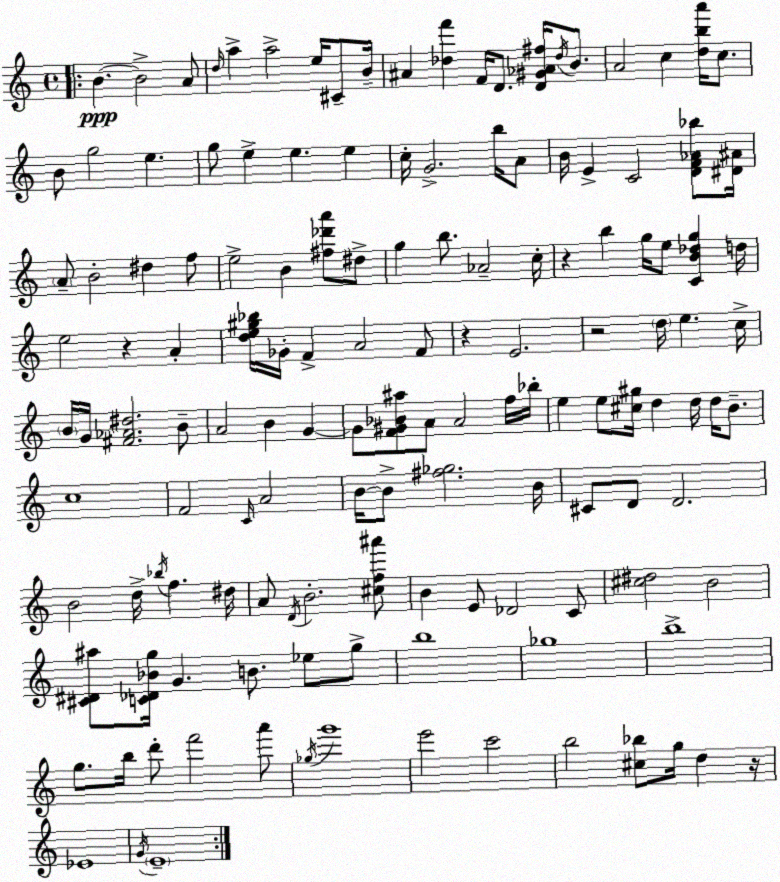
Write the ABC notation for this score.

X:1
T:
M:C
L:1/8
K:C
|: !ppp!B3- !accent!B4 A | {d/2} !accent!a2 !accent!a4 e/2 !tenuto!^C !tenuto!B/2 | ^A2 [_df']2 F/2 =D3/2 [=D^G_A^f]/2 {/_d/2} B3/2 | A4 c2 [dba']/2 c3/2 |
B g4 e3 | g !accent!e2 e3 e2 | .c/2 !accent!G6 b/2 A | B/2 !accent!E2 C4 [DF_A_b] [^D^A]/2 |
!tenuto!A .B4 ^d2 f | !accent!e4 B2 [^f_d'a'] !accent!^d | g2 b3/2 !tenuto!_A4 .c/2 | z2 b2 g/2 e [CB_dg]2 =d/2 |
e4 z2 .A2 | [de^g_b]/2 ._G/2 !accent!F2 A4 F | z2 E6 | z4 d/2 e3 !accent!c/2 |
B/2 G/2 [^F_A^d]6 !tenuto!B | A4 B2 G2- | G [F^G_B^a] =A =A4 f/2 ._b/2 | e2 e [^c^g]/2 d2 d/2 d/2 !tenuto!B3/2 |
c8 | F4 {C/2} A4 | B/2- !accent!B [^f_g]6 B/2 | ^C D D6 |
B4 !accent!d/2 {/_b/2} f3 ^d/2 | A {/D/2} .B6 [^cf^a'] | B2 E _D4 C | [^c^d]4 B4 |
[^C^D^a] [=C_D_Bg]/2 G3 =B3/2 _e !accent!g | b8 | _g8 | !accent!b8 |
g3/2 b/2 .d' f'4 a' | {/_g/2} =g'8 | e'4 c'4 | b4 [^c_b] g/2 d2 z/2 |
_E8 | {/G/2} !tenuto!E8 :|